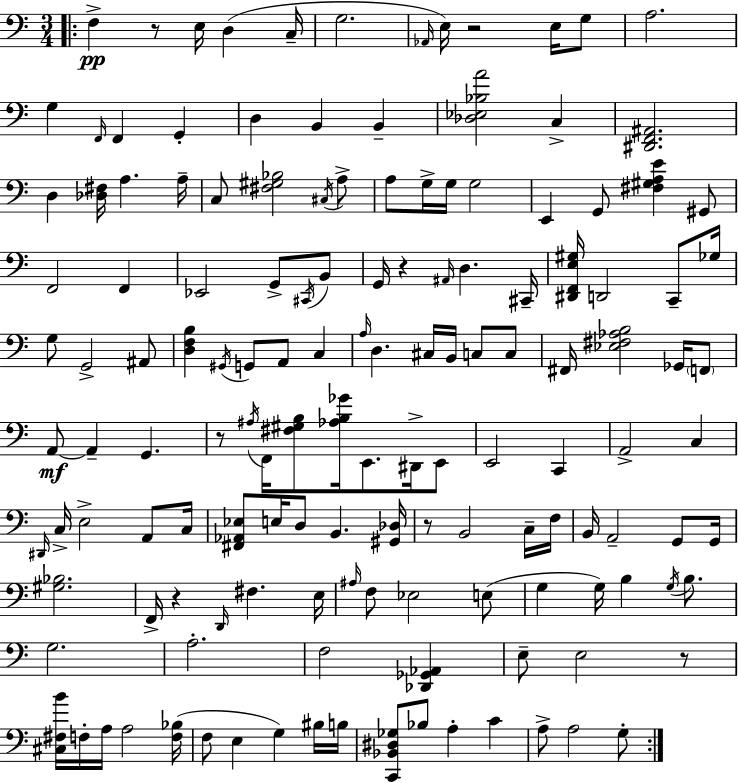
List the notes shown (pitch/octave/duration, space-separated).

F3/q R/e E3/s D3/q C3/s G3/h. {Ab2/s} E3/s R/h E3/s G3/e A3/h. G3/q {F2/s} F2/q G2/q D3/q B2/q B2/q [Db3,Eb3,Bb3,A4]/h C3/q [D#2,F2,A#2]/h. D3/q [Db3,F#3]/s A3/q. A3/s C3/e [F#3,G#3,Bb3]/h {C#3/s} A3/e A3/e G3/s G3/s G3/h E2/q G2/e [F#3,G#3,A3,E4]/q G#2/e F2/h F2/q Eb2/h G2/e {C#2/s} B2/e G2/s R/q {A#2/s} D3/q. C#2/s [D#2,F2,E3,G#3]/s D2/h C2/e Gb3/s G3/e G2/h A#2/e [D3,F3,B3]/q {G#2/s} G2/e A2/e C3/q {A3/s} D3/q. C#3/s B2/s C3/e C3/e F#2/s [Eb3,F#3,Ab3,B3]/h Gb2/s F2/e A2/e A2/q G2/q. R/e {A#3/s} F2/s [F#3,G#3,B3]/e [Ab3,B3,Gb4]/s E2/e. D#2/s E2/e E2/h C2/q A2/h C3/q {D#2/s} C3/s E3/h A2/e C3/s [F#2,Ab2,Eb3]/e E3/s D3/e B2/q. [G#2,Db3]/s R/e B2/h C3/s F3/s B2/s A2/h G2/e G2/s [G#3,Bb3]/h. F2/s R/q {D2/s} F#3/q. E3/s {A#3/s} F3/e Eb3/h E3/e G3/q G3/s B3/q {G3/s} B3/e. G3/h. A3/h. F3/h [Db2,Gb2,Ab2]/q E3/e E3/h R/e [C#3,F#3,B4]/s F3/s A3/s A3/h [F3,Bb3]/s F3/e E3/q G3/q B#3/s B3/s [C2,Bb2,D#3,Gb3]/e Bb3/e A3/q C4/q A3/e A3/h G3/e